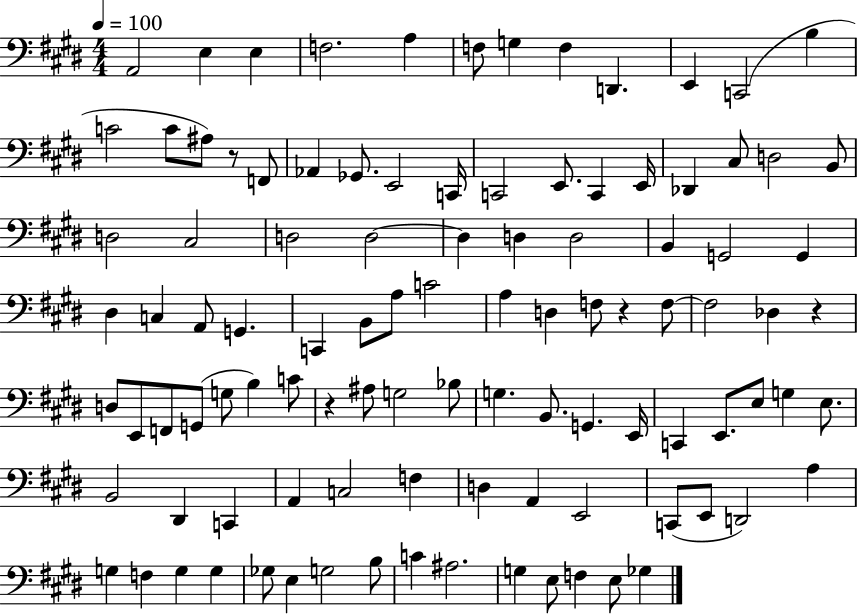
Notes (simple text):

A2/h E3/q E3/q F3/h. A3/q F3/e G3/q F3/q D2/q. E2/q C2/h B3/q C4/h C4/e A#3/e R/e F2/e Ab2/q Gb2/e. E2/h C2/s C2/h E2/e. C2/q E2/s Db2/q C#3/e D3/h B2/e D3/h C#3/h D3/h D3/h D3/q D3/q D3/h B2/q G2/h G2/q D#3/q C3/q A2/e G2/q. C2/q B2/e A3/e C4/h A3/q D3/q F3/e R/q F3/e F3/h Db3/q R/q D3/e E2/e F2/e G2/e G3/e B3/q C4/e R/q A#3/e G3/h Bb3/e G3/q. B2/e. G2/q. E2/s C2/q E2/e. E3/e G3/q E3/e. B2/h D#2/q C2/q A2/q C3/h F3/q D3/q A2/q E2/h C2/e E2/e D2/h A3/q G3/q F3/q G3/q G3/q Gb3/e E3/q G3/h B3/e C4/q A#3/h. G3/q E3/e F3/q E3/e Gb3/q